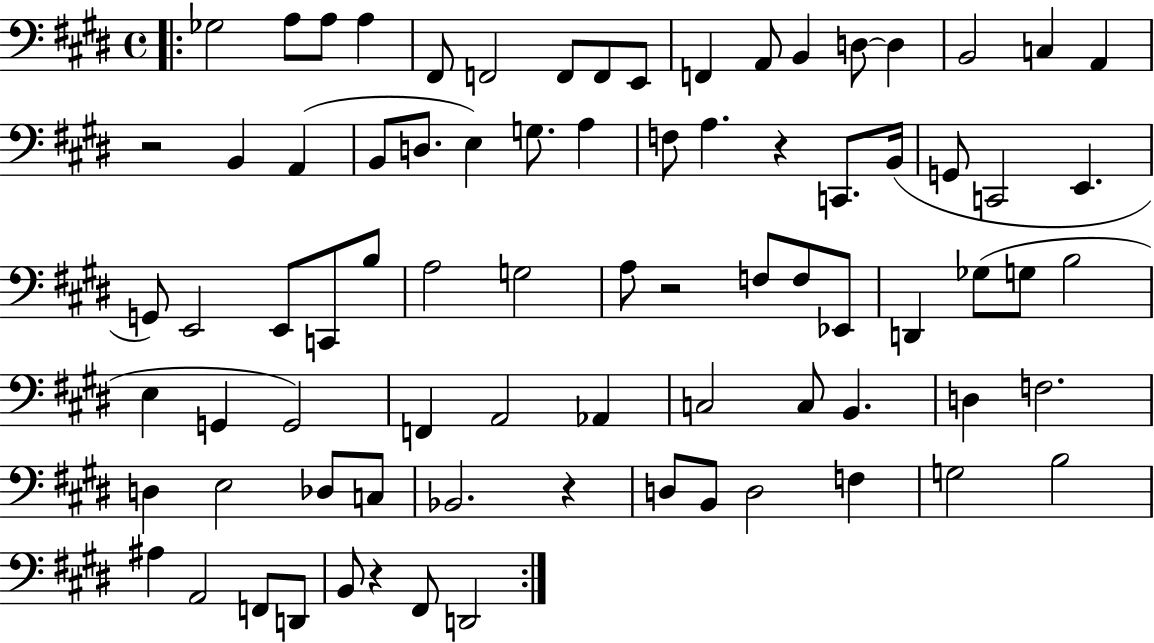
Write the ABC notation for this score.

X:1
T:
M:C
L:1/8
K:E clef=bass
|: _G,4 A, A, A,2 | F,, =F,,4 =F,, =F,, E,, | =F,,2 A,, B,,2 =D,- =D,2 | B,,4 =C,2 A,,2 |
z4 B,,2 (A,,2 | B,, =D,3/2 E,2) =G,3/2 A,2 | =F, A,3 z2 =C,,3/2 (B,,/2 | =G,, =C,,4 E,,3 |
=G,,) E,,4 E,, =C,, B, | A,4 =G,4 | A, z4 =F, =F, _E,, | =D,,2 (_G, =G, B,4 |
E,2 =G,,2 =G,,4) | =F,,2 A,,4 _A,,2 | =C,4 =C, B,,3 | =D,2 =F,6 |
=D,2 E,4 _D, =C, | _B,,6 z2 | =D, B,, =D,4 =F,2 | =G,4 B,4 |
^A,2 =A,,4 =F,, =D,, | B,, z2 F,, =D,,4 :|